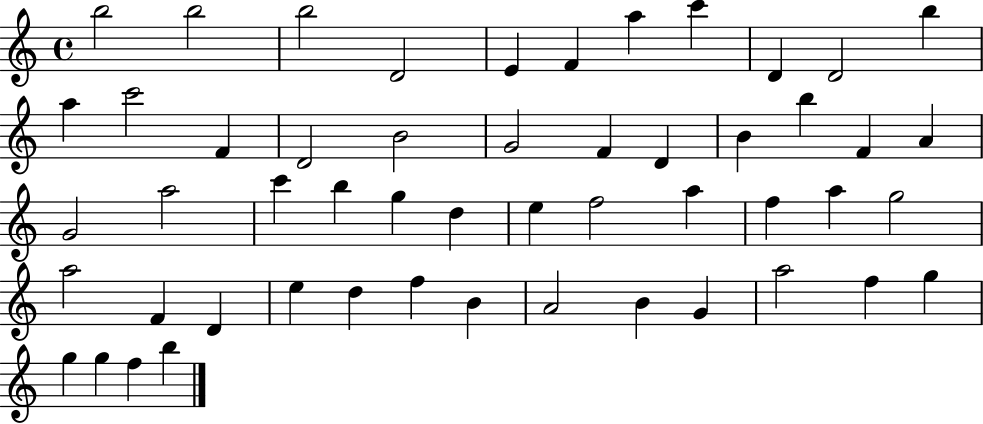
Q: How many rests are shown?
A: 0